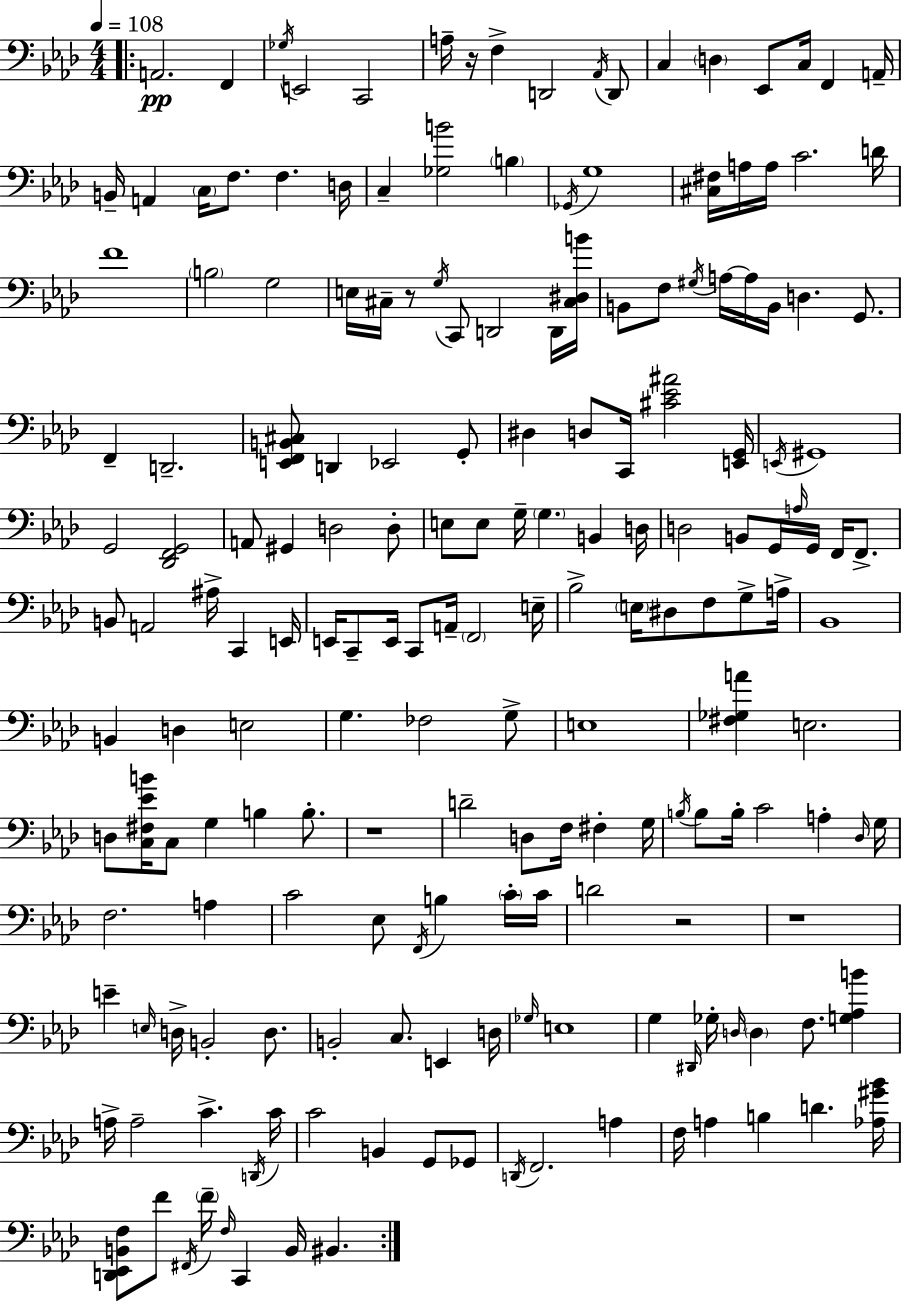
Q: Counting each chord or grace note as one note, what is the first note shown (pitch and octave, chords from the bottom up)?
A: A2